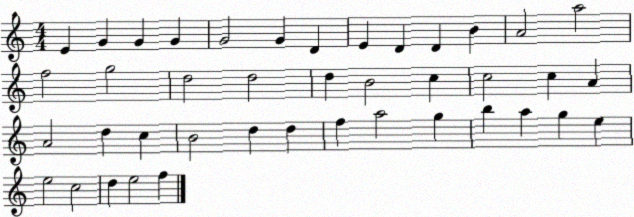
X:1
T:
M:4/4
L:1/8
K:C
E2 G2 G2 G2 | G4 G2 D2 | E2 D2 D2 B2 | A4 a4 |
f4 g4 | d4 d4 | d2 B4 c2 | c4 c2 A2 |
A4 d2 c2 | B4 d2 d2 | f2 a4 g2 | b2 a2 g2 e2 |
e4 c4 | d2 e4 f2 |]